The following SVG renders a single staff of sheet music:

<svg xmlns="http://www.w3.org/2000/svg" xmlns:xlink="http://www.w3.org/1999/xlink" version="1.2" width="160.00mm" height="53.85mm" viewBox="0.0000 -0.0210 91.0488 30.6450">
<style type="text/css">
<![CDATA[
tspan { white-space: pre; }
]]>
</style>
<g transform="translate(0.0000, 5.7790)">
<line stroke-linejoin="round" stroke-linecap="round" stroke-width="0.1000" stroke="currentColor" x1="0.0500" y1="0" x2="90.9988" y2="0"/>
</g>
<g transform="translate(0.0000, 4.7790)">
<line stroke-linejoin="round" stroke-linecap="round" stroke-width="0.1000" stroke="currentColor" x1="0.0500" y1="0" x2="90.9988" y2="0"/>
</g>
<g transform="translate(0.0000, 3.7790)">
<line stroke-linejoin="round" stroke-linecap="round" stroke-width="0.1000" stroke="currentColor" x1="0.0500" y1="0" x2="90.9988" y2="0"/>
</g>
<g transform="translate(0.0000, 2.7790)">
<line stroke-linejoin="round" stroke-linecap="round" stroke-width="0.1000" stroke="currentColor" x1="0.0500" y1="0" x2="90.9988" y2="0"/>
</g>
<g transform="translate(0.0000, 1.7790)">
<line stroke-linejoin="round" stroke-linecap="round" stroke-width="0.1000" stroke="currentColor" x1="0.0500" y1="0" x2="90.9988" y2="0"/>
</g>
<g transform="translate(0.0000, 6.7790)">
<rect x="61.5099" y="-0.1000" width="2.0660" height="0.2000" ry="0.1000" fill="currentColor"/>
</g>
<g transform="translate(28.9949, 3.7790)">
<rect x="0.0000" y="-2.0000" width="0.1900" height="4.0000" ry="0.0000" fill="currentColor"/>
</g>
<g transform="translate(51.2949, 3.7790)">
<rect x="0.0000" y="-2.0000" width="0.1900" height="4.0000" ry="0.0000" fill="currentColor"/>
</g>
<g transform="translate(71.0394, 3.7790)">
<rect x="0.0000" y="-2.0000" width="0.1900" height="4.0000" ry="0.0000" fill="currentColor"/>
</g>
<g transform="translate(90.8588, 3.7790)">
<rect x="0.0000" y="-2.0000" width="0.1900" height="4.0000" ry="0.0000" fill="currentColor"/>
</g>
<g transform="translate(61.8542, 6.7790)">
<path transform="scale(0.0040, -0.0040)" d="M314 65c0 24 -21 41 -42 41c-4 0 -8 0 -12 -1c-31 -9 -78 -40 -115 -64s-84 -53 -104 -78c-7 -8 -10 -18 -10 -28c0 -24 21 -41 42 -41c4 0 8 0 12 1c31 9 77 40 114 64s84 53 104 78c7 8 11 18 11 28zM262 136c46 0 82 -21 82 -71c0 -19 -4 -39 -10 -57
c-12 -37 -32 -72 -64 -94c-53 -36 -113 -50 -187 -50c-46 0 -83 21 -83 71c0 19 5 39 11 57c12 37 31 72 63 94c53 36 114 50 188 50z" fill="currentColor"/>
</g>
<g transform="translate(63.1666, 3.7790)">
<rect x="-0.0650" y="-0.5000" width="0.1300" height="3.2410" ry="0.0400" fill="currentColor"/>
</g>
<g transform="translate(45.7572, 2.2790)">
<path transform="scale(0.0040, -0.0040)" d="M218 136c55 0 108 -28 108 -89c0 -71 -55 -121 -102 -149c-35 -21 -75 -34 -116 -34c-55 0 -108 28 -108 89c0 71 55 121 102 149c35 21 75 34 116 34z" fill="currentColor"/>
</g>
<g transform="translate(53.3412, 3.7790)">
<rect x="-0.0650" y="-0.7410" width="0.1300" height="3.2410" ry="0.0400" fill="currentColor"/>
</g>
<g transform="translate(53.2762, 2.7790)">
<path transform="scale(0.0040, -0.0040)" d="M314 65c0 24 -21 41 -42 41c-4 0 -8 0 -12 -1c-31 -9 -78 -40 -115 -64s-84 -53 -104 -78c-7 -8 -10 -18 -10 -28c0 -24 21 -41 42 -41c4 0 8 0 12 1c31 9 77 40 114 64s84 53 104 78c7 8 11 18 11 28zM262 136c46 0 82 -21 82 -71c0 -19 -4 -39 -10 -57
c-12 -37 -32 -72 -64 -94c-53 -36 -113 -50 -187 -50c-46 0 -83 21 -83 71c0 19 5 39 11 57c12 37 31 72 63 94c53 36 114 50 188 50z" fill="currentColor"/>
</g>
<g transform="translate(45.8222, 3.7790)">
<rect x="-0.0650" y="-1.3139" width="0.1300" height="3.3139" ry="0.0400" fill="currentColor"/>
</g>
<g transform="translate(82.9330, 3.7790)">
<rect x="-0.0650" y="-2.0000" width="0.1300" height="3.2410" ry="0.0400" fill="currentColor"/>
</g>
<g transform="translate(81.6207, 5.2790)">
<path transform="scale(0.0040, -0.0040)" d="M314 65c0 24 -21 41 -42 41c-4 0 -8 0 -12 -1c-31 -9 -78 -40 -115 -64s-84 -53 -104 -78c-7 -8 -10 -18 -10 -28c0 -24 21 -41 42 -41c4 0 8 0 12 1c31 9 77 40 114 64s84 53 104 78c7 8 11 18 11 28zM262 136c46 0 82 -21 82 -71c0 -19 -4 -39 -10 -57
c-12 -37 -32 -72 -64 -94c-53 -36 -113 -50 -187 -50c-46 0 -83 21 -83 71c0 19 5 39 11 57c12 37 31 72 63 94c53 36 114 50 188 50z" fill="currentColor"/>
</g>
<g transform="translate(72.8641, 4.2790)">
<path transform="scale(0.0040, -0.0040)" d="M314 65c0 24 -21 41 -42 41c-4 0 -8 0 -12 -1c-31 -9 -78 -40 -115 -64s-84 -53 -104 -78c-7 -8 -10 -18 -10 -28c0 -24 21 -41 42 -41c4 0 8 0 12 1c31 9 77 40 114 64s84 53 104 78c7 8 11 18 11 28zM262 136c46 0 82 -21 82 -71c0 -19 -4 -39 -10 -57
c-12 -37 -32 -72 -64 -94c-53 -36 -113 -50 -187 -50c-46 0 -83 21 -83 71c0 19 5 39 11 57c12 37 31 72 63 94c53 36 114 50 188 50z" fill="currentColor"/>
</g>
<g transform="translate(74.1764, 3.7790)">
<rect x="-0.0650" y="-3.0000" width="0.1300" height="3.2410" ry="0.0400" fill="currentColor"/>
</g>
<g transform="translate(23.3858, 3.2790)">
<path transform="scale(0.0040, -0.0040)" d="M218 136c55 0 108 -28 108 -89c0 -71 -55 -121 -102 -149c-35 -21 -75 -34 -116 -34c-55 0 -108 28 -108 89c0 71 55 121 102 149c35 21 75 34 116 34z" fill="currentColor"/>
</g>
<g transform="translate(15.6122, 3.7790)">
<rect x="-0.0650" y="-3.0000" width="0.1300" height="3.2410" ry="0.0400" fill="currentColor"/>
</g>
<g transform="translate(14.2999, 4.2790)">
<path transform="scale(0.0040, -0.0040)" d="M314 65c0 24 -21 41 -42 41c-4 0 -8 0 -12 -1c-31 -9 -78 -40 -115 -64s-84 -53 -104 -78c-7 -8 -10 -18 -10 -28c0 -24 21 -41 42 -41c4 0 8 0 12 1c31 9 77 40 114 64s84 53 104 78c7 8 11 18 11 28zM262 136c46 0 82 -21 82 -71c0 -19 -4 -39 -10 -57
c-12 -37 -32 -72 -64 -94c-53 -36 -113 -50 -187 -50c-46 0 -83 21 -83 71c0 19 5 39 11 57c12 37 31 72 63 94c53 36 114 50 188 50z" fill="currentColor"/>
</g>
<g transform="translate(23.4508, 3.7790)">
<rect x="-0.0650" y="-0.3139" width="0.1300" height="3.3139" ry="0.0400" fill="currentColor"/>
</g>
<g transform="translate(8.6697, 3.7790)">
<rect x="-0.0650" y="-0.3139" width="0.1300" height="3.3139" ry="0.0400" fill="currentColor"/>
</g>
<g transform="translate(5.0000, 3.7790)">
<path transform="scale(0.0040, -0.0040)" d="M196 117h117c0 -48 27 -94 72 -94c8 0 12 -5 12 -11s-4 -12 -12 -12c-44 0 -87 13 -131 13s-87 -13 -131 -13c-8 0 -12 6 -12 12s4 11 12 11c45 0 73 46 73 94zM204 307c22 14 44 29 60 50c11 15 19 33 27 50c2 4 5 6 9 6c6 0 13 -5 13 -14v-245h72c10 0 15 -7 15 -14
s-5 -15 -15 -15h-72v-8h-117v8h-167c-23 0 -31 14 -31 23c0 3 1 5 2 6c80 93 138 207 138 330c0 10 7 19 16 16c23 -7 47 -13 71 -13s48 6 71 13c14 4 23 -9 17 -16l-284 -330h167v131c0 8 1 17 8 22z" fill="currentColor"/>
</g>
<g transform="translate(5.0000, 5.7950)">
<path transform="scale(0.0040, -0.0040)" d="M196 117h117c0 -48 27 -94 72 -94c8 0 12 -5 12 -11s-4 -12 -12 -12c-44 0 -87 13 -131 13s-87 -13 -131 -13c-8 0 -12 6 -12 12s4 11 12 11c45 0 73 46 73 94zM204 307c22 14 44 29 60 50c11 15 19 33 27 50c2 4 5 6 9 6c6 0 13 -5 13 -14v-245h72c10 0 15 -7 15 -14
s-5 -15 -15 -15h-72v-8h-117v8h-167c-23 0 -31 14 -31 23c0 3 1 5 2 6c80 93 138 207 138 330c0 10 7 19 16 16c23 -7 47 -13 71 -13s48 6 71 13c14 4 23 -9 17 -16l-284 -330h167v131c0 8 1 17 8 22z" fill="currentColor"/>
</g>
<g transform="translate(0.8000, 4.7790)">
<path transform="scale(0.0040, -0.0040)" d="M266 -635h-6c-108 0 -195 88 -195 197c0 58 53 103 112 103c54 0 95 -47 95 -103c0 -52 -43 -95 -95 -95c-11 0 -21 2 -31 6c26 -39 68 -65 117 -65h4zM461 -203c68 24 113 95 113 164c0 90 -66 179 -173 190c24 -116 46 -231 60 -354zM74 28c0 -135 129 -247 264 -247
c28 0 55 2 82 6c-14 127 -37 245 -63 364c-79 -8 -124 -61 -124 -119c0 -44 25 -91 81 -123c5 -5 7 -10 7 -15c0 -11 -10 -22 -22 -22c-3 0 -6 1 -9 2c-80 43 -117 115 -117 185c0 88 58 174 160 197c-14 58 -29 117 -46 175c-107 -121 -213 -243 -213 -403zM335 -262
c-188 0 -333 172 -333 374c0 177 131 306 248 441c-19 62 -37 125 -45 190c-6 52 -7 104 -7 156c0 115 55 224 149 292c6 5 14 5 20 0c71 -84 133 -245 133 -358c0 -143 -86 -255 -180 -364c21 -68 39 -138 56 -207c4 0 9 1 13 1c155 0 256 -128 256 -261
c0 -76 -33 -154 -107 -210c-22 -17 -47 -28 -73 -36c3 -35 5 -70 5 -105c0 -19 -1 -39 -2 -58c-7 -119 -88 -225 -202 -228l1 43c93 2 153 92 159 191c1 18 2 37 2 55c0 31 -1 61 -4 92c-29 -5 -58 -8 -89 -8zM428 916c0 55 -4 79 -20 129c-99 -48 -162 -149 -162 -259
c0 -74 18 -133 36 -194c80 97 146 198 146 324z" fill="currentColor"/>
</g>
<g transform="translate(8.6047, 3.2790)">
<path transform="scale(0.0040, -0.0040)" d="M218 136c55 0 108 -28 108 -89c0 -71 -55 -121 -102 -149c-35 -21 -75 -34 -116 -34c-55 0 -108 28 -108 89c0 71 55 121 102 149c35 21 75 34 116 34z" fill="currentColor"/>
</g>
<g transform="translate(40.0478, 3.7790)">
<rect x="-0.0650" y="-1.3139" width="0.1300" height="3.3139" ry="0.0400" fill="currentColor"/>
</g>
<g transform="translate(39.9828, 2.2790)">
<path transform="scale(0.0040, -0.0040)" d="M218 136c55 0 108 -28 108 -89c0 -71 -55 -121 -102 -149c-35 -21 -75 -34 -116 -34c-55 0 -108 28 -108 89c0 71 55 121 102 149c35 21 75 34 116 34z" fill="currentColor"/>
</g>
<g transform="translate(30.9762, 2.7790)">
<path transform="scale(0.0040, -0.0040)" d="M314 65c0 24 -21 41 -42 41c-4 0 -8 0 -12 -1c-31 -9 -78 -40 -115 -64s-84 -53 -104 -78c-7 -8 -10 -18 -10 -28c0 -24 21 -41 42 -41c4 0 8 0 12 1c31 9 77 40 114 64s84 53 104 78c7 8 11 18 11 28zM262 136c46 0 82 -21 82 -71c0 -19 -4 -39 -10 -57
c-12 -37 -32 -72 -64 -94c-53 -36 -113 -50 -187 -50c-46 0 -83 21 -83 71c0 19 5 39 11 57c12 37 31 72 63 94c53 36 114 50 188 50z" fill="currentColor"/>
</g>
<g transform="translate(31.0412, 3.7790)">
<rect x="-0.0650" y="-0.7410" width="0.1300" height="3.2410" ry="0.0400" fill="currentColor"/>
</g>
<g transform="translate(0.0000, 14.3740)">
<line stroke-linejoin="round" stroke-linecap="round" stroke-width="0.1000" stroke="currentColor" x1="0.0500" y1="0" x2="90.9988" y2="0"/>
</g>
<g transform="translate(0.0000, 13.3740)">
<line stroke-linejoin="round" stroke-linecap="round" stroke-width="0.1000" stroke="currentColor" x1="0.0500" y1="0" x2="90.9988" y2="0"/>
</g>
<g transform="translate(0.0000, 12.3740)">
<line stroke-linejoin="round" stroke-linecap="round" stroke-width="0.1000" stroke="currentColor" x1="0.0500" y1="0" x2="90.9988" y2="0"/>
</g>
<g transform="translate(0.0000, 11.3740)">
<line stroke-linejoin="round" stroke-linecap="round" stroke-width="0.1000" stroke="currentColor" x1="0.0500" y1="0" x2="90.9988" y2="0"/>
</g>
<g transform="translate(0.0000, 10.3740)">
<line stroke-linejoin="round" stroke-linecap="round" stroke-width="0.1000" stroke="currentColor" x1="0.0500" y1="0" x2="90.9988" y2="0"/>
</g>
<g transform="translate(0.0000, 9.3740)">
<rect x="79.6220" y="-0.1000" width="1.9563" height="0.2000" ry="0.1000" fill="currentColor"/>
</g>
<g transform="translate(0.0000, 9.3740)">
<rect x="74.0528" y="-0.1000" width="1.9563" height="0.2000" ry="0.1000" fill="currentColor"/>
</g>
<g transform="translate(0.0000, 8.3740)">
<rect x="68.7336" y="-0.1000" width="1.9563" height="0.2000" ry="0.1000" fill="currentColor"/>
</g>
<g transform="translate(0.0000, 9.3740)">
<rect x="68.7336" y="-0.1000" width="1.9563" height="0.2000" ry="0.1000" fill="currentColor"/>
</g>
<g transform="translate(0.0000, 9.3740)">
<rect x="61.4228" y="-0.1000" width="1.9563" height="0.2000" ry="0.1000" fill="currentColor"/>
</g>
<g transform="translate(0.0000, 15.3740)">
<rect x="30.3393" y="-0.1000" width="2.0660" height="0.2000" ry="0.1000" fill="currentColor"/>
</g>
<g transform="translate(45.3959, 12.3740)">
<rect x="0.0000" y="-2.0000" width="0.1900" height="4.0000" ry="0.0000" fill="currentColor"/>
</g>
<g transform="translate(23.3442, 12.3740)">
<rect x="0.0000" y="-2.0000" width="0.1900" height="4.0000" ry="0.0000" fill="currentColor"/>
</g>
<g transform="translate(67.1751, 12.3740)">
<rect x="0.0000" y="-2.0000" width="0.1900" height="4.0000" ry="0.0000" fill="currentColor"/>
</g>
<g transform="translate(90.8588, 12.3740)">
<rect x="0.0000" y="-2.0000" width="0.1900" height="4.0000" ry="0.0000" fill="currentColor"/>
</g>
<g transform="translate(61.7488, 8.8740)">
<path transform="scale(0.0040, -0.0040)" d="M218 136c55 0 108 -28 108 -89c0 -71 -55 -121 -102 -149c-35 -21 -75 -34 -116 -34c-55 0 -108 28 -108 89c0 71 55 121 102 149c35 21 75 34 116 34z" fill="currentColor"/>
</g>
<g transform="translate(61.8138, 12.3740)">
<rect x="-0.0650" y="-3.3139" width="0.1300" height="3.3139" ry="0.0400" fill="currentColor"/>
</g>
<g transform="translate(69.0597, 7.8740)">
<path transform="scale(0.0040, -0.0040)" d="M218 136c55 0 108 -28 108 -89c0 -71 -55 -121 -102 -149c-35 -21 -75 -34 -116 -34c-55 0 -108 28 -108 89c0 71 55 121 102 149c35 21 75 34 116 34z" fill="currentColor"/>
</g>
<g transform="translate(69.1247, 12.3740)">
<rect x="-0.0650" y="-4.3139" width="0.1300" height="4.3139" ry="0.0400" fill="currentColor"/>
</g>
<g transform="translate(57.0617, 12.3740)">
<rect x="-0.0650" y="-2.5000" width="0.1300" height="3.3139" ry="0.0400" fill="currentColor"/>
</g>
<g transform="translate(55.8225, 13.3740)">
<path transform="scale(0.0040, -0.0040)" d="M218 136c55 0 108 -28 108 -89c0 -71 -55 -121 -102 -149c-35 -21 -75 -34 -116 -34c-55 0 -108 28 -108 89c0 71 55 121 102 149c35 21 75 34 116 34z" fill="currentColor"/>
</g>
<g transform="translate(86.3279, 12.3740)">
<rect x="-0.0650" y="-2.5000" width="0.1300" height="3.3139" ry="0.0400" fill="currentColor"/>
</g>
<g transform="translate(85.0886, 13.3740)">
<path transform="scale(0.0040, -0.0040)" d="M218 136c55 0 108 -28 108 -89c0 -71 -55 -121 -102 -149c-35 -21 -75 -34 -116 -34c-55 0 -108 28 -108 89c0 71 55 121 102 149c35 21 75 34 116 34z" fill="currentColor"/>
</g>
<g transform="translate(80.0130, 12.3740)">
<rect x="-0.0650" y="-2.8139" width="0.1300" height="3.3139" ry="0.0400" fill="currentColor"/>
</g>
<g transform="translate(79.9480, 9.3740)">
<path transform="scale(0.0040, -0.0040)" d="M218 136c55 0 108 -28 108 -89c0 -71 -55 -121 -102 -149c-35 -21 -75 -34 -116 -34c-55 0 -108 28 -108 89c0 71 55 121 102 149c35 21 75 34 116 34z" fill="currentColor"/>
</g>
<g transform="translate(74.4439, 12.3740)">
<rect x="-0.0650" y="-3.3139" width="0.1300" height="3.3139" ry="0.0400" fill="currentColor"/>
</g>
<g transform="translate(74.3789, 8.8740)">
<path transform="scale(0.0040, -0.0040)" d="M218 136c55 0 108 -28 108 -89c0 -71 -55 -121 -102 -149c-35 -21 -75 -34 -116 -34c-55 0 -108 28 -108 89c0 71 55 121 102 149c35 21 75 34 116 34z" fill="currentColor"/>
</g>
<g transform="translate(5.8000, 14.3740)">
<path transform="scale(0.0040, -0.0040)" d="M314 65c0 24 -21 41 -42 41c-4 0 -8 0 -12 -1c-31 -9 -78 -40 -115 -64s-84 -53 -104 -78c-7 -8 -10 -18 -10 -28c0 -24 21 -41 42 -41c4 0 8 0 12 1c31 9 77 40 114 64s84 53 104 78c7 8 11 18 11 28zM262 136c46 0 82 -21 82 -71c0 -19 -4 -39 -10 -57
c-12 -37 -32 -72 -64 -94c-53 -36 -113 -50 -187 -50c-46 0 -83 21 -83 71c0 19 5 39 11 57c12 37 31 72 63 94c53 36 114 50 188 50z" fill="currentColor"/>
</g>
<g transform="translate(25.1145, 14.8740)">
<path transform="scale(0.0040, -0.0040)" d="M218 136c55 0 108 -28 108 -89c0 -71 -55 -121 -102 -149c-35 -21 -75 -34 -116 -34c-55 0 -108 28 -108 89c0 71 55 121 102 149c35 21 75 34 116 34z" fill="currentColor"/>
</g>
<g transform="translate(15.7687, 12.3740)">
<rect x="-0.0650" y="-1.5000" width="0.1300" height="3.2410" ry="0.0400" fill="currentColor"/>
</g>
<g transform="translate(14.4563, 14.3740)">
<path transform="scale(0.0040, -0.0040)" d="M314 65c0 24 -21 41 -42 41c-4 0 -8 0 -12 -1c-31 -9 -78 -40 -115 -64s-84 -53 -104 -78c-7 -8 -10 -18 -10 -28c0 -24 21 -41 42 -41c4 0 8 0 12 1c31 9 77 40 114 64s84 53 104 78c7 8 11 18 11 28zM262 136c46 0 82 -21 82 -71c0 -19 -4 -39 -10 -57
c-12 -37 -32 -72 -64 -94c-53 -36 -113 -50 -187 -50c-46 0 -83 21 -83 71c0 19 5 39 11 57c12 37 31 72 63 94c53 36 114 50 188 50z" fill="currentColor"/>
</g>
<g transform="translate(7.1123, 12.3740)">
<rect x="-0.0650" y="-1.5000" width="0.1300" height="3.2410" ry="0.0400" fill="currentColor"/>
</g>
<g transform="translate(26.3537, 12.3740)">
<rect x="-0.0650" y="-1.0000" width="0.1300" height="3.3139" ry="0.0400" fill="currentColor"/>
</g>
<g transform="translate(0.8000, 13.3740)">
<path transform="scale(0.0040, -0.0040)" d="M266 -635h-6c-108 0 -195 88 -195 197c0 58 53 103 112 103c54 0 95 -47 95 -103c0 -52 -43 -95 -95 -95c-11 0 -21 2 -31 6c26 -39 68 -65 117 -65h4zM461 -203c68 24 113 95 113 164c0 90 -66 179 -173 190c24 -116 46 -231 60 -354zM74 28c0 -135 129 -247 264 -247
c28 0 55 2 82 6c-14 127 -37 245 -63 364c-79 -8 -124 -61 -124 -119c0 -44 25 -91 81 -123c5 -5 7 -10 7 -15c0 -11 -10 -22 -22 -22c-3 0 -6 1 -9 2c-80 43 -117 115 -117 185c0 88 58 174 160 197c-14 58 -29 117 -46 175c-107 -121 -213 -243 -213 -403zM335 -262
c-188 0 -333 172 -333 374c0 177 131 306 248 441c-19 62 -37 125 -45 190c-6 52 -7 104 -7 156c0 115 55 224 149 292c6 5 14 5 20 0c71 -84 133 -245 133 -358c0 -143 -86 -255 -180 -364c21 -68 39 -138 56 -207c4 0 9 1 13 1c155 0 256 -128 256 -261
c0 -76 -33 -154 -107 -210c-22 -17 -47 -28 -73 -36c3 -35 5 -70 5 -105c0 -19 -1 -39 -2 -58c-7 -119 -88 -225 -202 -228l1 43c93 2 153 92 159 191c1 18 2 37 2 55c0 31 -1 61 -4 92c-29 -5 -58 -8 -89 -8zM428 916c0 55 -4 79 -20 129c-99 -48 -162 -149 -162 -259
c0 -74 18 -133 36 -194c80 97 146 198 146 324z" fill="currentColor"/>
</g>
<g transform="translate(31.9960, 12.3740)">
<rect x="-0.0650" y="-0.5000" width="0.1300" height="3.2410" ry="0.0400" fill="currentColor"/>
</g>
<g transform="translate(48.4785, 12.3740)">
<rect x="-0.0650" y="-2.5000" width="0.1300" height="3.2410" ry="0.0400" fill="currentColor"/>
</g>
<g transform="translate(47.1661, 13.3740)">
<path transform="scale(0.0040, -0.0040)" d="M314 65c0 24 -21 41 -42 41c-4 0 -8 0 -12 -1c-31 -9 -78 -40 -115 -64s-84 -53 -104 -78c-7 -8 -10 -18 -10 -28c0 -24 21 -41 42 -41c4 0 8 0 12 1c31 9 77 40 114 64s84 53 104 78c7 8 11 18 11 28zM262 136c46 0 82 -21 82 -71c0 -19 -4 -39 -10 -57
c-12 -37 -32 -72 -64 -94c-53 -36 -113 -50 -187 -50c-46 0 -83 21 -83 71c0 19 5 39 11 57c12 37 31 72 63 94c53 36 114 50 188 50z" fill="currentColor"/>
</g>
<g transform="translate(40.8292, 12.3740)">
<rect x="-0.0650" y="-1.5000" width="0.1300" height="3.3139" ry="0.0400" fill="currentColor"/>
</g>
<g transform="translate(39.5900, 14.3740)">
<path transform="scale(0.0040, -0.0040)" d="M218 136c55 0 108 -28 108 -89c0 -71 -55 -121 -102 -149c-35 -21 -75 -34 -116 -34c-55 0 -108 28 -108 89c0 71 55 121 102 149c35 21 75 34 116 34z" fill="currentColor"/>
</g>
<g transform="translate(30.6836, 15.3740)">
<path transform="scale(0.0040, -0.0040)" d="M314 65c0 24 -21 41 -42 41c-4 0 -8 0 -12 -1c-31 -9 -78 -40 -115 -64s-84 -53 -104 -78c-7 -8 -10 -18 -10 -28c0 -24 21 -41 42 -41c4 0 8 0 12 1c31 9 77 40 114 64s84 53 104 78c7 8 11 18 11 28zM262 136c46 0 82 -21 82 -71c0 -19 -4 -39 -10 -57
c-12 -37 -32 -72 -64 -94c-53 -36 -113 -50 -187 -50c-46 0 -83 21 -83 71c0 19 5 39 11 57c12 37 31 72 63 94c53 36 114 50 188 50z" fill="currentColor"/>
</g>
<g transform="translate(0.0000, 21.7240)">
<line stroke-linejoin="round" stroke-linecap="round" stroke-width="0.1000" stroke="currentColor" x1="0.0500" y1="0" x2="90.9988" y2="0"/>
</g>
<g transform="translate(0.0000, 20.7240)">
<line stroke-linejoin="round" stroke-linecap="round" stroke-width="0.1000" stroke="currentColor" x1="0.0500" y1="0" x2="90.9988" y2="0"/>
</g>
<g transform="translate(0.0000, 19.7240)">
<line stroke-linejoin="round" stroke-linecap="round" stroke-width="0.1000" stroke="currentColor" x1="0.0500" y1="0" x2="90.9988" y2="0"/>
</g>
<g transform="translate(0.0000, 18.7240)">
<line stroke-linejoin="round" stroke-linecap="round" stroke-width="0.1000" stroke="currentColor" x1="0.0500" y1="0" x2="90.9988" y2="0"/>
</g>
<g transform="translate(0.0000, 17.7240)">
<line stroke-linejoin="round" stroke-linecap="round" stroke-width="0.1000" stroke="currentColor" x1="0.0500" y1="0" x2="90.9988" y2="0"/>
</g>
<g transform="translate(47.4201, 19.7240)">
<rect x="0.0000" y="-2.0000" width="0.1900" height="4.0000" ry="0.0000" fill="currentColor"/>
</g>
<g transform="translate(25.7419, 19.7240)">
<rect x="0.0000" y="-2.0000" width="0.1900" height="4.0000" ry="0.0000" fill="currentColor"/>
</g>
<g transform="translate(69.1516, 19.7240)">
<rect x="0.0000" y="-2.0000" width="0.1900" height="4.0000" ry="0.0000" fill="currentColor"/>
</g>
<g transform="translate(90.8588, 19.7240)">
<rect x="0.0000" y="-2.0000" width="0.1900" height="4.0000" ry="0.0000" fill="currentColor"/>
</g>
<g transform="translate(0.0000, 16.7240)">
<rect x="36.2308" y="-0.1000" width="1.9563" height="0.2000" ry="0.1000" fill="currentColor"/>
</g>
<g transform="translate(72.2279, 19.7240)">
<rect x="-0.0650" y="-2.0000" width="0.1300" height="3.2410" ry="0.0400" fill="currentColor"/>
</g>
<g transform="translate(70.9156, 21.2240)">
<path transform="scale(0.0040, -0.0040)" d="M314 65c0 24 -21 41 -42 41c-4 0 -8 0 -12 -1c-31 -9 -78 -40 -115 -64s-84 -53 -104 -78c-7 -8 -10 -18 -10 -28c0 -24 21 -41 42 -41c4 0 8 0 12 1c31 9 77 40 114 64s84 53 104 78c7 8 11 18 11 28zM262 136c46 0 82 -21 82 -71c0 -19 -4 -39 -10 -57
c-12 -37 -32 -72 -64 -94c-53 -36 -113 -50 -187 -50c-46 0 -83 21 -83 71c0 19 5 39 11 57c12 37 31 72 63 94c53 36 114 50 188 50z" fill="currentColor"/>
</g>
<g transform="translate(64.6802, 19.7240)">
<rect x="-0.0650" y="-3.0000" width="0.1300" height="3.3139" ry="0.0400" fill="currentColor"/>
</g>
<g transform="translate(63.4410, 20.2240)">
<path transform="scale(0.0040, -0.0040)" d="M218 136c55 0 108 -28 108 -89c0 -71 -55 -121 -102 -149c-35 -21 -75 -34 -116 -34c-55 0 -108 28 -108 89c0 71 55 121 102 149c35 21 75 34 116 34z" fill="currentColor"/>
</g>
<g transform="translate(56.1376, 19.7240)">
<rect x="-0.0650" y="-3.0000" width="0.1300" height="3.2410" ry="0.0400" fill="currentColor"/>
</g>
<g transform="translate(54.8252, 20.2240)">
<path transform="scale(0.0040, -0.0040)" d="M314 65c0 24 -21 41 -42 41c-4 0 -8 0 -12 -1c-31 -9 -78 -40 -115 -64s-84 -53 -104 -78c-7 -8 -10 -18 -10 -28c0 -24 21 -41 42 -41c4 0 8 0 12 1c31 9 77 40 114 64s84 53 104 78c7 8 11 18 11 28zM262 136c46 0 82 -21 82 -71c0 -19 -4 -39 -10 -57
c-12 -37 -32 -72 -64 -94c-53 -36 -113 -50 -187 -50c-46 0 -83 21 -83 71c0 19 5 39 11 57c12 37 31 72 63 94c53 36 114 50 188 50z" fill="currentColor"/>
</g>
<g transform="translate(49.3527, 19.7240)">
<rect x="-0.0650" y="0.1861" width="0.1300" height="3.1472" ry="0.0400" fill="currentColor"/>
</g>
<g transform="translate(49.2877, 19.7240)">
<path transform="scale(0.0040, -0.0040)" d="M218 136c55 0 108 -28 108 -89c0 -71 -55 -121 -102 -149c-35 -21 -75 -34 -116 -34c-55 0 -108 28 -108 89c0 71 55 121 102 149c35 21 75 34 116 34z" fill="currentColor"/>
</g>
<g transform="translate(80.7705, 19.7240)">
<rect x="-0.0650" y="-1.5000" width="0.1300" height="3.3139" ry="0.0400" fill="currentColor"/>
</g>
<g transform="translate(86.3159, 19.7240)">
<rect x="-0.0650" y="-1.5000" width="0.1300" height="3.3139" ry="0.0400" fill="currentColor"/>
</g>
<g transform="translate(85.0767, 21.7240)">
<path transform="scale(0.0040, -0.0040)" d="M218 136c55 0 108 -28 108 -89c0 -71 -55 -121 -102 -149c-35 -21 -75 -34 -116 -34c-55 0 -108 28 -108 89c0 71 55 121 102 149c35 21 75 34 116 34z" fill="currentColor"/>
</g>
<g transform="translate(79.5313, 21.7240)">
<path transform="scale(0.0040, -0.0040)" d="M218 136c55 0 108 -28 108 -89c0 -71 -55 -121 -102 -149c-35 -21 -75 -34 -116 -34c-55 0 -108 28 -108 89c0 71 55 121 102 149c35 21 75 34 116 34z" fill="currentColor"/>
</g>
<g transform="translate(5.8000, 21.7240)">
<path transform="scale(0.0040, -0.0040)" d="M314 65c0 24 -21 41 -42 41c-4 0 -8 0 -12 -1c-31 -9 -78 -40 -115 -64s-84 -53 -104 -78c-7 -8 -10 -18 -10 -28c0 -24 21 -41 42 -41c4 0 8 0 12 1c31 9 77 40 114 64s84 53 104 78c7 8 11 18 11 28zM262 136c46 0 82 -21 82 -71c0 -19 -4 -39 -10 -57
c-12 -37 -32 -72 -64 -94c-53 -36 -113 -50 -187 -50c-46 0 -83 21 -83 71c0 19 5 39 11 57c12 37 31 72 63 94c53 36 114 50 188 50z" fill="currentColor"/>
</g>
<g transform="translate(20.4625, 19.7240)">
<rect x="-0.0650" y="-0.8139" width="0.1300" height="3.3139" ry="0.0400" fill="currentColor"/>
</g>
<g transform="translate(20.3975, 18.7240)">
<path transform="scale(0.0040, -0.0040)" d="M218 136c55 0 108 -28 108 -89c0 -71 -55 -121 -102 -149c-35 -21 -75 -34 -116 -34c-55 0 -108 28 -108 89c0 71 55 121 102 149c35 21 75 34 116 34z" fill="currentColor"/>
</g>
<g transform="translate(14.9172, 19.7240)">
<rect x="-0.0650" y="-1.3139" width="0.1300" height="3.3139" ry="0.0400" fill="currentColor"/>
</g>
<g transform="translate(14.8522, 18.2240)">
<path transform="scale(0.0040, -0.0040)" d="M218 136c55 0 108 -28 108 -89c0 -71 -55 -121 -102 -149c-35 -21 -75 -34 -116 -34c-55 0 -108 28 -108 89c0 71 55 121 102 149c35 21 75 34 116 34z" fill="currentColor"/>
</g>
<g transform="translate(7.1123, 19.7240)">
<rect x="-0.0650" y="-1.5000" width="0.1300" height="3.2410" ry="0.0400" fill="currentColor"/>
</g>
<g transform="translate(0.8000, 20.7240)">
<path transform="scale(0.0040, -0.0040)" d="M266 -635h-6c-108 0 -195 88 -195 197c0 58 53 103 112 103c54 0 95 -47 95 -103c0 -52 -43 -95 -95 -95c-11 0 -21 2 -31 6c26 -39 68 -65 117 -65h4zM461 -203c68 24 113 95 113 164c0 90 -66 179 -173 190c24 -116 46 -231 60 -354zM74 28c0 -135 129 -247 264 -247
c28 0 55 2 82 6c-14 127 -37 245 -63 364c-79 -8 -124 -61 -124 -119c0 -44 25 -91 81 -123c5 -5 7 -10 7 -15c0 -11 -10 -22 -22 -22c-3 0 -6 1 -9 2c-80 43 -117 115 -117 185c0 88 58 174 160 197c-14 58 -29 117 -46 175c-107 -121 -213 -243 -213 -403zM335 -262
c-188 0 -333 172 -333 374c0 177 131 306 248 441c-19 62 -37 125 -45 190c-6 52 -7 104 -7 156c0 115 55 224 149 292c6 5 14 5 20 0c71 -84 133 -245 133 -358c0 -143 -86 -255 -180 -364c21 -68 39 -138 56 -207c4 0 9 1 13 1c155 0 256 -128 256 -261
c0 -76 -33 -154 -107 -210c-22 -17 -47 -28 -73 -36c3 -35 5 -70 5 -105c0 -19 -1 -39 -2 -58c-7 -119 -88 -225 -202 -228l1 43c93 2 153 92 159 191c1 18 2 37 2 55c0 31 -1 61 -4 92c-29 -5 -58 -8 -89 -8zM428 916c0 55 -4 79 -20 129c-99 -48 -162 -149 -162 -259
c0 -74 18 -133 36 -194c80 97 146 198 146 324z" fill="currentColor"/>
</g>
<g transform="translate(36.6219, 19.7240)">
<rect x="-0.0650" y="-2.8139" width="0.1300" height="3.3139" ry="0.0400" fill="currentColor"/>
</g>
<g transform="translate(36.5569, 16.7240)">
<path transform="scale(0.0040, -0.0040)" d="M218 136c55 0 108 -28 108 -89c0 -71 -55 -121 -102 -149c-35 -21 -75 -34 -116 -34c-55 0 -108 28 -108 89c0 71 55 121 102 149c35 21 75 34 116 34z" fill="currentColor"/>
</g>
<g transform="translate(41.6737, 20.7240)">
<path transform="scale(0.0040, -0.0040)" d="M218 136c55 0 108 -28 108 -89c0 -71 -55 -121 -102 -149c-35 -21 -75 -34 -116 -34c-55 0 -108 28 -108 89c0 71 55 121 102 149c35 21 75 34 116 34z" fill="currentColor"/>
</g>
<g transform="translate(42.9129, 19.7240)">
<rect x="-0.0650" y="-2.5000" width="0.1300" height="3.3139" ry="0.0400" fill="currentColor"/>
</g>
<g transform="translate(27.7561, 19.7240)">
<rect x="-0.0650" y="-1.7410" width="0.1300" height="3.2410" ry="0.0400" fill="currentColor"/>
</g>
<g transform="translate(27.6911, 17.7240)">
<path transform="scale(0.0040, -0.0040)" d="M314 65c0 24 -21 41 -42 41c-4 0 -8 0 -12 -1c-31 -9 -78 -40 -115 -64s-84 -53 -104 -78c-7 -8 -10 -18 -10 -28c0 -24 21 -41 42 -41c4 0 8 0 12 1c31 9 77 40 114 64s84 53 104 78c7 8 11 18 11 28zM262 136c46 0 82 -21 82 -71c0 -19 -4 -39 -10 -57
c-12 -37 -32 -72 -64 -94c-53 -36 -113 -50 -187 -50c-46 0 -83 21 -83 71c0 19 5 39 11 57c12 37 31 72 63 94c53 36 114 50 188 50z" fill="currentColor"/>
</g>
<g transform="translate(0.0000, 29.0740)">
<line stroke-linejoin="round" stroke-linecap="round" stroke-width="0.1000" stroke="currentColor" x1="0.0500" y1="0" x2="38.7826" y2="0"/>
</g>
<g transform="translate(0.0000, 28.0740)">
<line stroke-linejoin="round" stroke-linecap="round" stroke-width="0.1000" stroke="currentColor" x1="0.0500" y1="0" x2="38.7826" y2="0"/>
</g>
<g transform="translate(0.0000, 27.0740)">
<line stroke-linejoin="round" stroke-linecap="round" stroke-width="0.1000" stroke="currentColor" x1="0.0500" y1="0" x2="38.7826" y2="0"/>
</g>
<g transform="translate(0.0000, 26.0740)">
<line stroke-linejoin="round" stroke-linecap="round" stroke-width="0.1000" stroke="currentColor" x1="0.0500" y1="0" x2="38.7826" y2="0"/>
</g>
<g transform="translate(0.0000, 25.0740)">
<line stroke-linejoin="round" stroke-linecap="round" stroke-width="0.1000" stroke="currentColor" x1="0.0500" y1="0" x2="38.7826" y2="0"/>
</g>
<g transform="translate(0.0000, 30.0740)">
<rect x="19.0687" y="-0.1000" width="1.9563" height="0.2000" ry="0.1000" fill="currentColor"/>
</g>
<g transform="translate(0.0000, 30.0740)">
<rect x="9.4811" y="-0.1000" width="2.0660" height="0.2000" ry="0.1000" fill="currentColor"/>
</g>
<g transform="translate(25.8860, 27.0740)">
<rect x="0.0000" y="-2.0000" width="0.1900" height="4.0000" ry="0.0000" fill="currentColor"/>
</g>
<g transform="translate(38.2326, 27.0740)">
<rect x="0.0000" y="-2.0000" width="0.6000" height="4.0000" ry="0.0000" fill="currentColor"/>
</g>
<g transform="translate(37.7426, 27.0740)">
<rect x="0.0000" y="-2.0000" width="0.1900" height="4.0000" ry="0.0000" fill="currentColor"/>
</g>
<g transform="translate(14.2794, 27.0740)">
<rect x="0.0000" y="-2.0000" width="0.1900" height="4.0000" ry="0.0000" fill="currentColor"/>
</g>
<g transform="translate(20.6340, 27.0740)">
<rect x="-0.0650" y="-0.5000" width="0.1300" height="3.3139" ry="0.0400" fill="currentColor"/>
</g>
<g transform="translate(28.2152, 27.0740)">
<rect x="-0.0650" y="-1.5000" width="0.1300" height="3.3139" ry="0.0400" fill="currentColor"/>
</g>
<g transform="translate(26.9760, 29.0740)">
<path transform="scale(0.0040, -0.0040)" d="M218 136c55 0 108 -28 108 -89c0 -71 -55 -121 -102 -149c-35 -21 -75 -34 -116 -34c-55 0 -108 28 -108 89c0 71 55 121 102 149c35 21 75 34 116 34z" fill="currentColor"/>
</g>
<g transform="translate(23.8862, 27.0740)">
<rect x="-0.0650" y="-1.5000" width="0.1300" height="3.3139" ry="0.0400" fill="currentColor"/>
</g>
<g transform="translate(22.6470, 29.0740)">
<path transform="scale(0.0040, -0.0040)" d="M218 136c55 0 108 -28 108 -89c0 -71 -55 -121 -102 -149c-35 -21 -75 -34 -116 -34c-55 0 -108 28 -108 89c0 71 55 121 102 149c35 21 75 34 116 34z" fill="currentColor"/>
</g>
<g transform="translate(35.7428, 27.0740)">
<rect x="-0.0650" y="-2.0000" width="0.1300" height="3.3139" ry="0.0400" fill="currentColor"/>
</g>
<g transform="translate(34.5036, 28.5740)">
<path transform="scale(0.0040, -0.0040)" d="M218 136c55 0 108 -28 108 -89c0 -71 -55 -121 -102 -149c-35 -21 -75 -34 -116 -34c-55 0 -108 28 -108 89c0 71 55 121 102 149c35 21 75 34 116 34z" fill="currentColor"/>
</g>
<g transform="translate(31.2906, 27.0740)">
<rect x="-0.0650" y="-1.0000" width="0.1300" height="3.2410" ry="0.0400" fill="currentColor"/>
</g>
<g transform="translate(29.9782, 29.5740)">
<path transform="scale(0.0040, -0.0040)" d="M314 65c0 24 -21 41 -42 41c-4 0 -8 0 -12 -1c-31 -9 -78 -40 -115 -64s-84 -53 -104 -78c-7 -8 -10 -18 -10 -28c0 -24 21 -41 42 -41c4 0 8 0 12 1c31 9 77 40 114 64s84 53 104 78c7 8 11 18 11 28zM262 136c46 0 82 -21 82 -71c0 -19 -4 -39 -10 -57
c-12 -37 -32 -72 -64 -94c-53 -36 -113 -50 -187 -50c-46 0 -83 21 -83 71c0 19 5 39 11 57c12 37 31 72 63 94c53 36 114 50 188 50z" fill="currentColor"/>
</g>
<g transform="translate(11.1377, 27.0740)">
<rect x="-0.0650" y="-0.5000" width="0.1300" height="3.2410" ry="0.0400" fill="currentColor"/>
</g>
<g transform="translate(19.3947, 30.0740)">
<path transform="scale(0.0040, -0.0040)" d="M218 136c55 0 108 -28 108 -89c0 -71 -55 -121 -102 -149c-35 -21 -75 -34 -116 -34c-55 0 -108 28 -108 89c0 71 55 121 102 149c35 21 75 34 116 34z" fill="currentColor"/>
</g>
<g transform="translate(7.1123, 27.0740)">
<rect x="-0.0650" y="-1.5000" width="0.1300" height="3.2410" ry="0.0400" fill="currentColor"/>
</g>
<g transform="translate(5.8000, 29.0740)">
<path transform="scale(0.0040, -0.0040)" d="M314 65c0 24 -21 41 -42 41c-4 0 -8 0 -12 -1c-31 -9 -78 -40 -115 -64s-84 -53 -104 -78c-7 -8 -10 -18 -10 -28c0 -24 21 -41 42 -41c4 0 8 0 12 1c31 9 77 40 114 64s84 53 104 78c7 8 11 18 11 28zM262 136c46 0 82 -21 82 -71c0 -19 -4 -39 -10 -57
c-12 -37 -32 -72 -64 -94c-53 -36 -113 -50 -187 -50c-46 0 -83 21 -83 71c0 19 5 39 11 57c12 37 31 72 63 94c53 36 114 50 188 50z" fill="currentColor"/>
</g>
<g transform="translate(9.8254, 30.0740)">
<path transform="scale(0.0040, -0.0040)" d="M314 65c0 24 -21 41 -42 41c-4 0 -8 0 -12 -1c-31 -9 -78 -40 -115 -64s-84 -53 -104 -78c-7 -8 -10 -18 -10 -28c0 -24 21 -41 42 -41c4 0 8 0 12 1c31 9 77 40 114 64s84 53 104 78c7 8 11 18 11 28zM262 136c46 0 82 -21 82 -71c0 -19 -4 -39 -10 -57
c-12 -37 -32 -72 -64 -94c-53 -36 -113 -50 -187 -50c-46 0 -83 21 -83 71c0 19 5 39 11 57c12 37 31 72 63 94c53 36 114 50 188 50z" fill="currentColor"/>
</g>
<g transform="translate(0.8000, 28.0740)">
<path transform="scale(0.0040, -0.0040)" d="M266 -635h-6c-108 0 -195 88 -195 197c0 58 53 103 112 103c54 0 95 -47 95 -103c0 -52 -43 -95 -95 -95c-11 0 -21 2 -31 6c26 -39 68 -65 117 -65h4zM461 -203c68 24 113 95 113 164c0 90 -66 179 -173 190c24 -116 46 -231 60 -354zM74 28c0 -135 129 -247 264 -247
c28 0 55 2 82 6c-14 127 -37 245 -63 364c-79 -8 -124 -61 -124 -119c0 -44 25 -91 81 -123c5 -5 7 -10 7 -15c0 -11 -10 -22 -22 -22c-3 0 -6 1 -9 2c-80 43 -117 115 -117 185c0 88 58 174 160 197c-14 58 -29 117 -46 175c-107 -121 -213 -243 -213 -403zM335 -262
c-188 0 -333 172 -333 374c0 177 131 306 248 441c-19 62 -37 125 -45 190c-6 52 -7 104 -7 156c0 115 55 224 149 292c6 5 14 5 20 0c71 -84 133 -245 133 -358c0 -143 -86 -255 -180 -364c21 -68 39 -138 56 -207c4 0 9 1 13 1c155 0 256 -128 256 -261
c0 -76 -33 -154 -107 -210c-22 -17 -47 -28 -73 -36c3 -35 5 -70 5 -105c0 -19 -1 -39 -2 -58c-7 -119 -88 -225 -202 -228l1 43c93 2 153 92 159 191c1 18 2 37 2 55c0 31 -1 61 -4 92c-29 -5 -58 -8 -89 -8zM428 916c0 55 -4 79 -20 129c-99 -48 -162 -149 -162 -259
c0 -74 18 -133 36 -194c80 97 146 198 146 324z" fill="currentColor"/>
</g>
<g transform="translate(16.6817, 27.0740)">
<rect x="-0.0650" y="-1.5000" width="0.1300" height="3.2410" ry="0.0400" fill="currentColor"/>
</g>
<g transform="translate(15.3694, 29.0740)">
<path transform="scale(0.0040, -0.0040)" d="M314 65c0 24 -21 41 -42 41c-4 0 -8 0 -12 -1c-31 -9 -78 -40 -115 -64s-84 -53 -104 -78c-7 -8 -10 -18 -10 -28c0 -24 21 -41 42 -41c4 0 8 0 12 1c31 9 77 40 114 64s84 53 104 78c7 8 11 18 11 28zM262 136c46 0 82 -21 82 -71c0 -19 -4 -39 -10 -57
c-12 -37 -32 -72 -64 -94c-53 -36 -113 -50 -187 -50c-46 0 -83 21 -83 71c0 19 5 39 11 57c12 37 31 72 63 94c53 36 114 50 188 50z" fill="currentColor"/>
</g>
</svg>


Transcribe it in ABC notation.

X:1
T:
M:4/4
L:1/8
K:C
c2 A4 c2 | d4 e2 e2 | d4 C4 | A4 F4 |
E4 E4 | D2 C4 E2 | G4 G2 b2 | d'2 b2 a2 G2 |
E4 e2 d2 | f4 a2 G2 | B2 A4 A2 | F4 E2 E2 |
E4 C4 | E4 C2 E2 | E2 D4 F2 |]